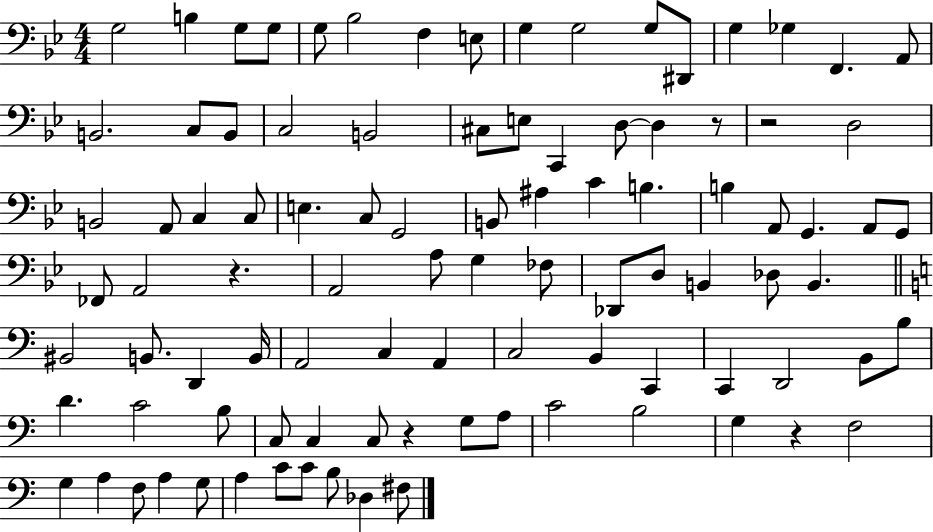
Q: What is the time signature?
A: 4/4